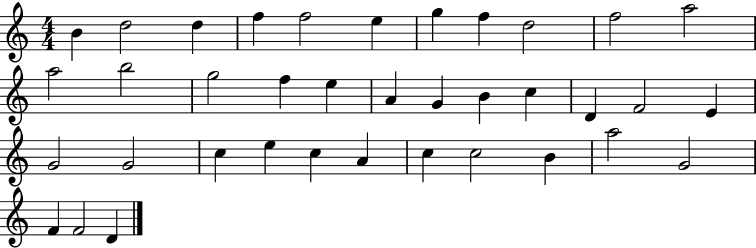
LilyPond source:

{
  \clef treble
  \numericTimeSignature
  \time 4/4
  \key c \major
  b'4 d''2 d''4 | f''4 f''2 e''4 | g''4 f''4 d''2 | f''2 a''2 | \break a''2 b''2 | g''2 f''4 e''4 | a'4 g'4 b'4 c''4 | d'4 f'2 e'4 | \break g'2 g'2 | c''4 e''4 c''4 a'4 | c''4 c''2 b'4 | a''2 g'2 | \break f'4 f'2 d'4 | \bar "|."
}